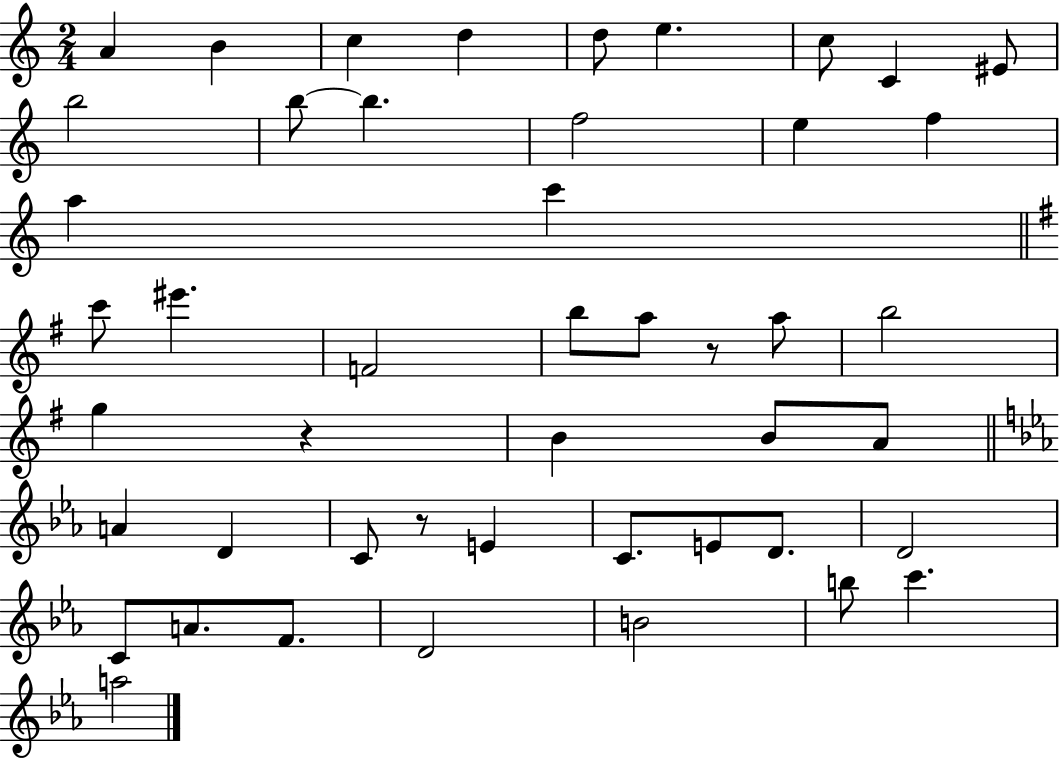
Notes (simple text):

A4/q B4/q C5/q D5/q D5/e E5/q. C5/e C4/q E#4/e B5/h B5/e B5/q. F5/h E5/q F5/q A5/q C6/q C6/e E#6/q. F4/h B5/e A5/e R/e A5/e B5/h G5/q R/q B4/q B4/e A4/e A4/q D4/q C4/e R/e E4/q C4/e. E4/e D4/e. D4/h C4/e A4/e. F4/e. D4/h B4/h B5/e C6/q. A5/h